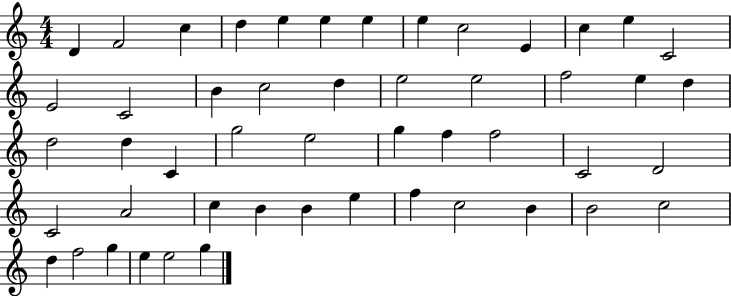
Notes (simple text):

D4/q F4/h C5/q D5/q E5/q E5/q E5/q E5/q C5/h E4/q C5/q E5/q C4/h E4/h C4/h B4/q C5/h D5/q E5/h E5/h F5/h E5/q D5/q D5/h D5/q C4/q G5/h E5/h G5/q F5/q F5/h C4/h D4/h C4/h A4/h C5/q B4/q B4/q E5/q F5/q C5/h B4/q B4/h C5/h D5/q F5/h G5/q E5/q E5/h G5/q